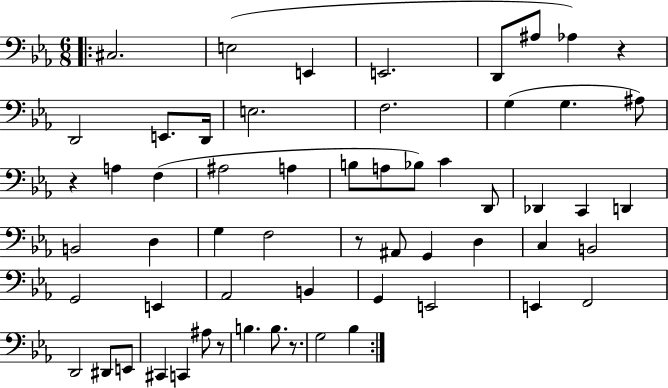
C#3/h. E3/h E2/q E2/h. D2/e A#3/e Ab3/q R/q D2/h E2/e. D2/s E3/h. F3/h. G3/q G3/q. A#3/e R/q A3/q F3/q A#3/h A3/q B3/e A3/e Bb3/e C4/q D2/e Db2/q C2/q D2/q B2/h D3/q G3/q F3/h R/e A#2/e G2/q D3/q C3/q B2/h G2/h E2/q Ab2/h B2/q G2/q E2/h E2/q F2/h D2/h D#2/e E2/e C#2/q C2/q A#3/e R/e B3/q. B3/e. R/e. G3/h Bb3/q